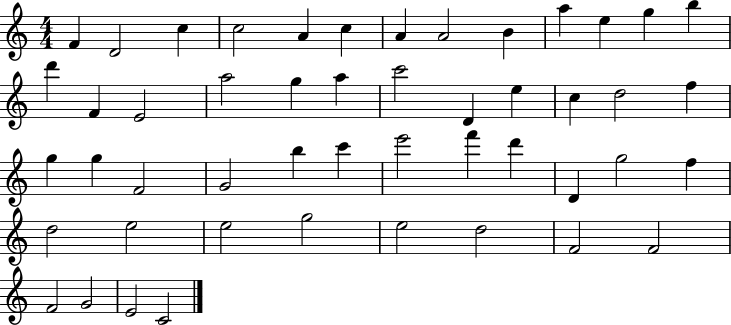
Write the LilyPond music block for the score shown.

{
  \clef treble
  \numericTimeSignature
  \time 4/4
  \key c \major
  f'4 d'2 c''4 | c''2 a'4 c''4 | a'4 a'2 b'4 | a''4 e''4 g''4 b''4 | \break d'''4 f'4 e'2 | a''2 g''4 a''4 | c'''2 d'4 e''4 | c''4 d''2 f''4 | \break g''4 g''4 f'2 | g'2 b''4 c'''4 | e'''2 f'''4 d'''4 | d'4 g''2 f''4 | \break d''2 e''2 | e''2 g''2 | e''2 d''2 | f'2 f'2 | \break f'2 g'2 | e'2 c'2 | \bar "|."
}